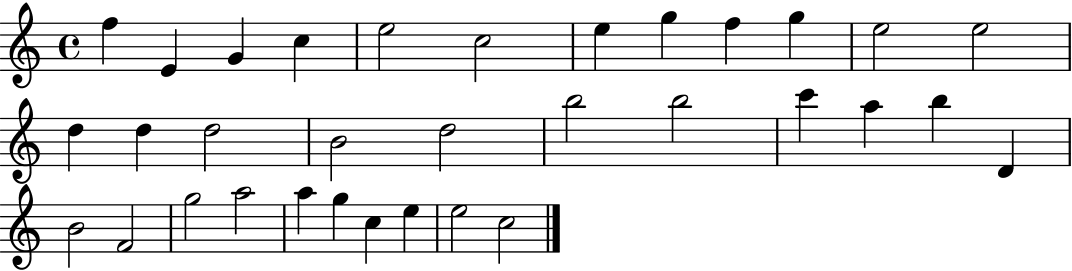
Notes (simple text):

F5/q E4/q G4/q C5/q E5/h C5/h E5/q G5/q F5/q G5/q E5/h E5/h D5/q D5/q D5/h B4/h D5/h B5/h B5/h C6/q A5/q B5/q D4/q B4/h F4/h G5/h A5/h A5/q G5/q C5/q E5/q E5/h C5/h